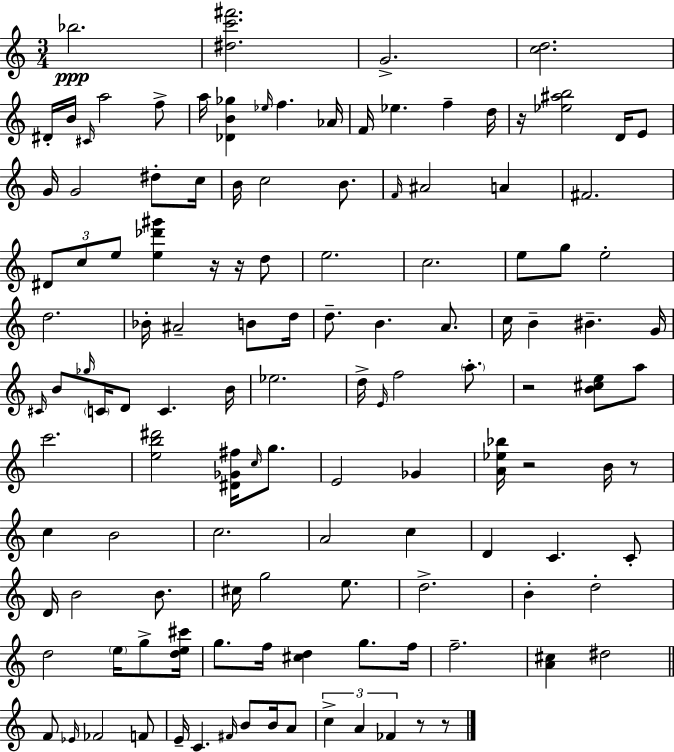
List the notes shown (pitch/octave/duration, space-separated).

Bb5/h. [D#5,C6,F#6]/h. G4/h. [C5,D5]/h. D#4/s B4/s {C#4/s} A5/h F5/e A5/s [Db4,B4,Gb5]/q {Eb5/s} F5/q. Ab4/s F4/s Eb5/q. F5/q D5/s R/s [Eb5,A#5,B5]/h D4/s E4/e G4/s G4/h D#5/e C5/s B4/s C5/h B4/e. {F4/s} A#4/h A4/q F#4/h. 3(D#4/e C5/e E5/e) [E5,Db6,G#6]/q R/s R/s D5/e E5/h. C5/h. E5/e G5/e E5/h D5/h. Bb4/s A#4/h B4/e D5/s D5/e. B4/q. A4/e. C5/s B4/q B#4/q. G4/s {C#4/s} B4/e {Gb5/s} C4/s D4/e C4/q. B4/s Eb5/h. D5/s {E4/s} F5/h A5/e. R/h [B4,C#5,E5]/e A5/e C6/h. [E5,B5,D#6]/h [D#4,Gb4,F#5]/s {C5/s} G5/e. E4/h Gb4/q [A4,Eb5,Bb5]/s R/h B4/s R/e C5/q B4/h C5/h. A4/h C5/q D4/q C4/q. C4/e D4/s B4/h B4/e. C#5/s G5/h E5/e. D5/h. B4/q D5/h D5/h E5/s G5/e [D5,E5,C#6]/s G5/e. F5/s [C#5,D5]/q G5/e. F5/s F5/h. [A4,C#5]/q D#5/h F4/e {Eb4/s} Fb4/h F4/e E4/s C4/q. {F#4/s} B4/e B4/s A4/e 3(C5/q A4/q Fb4/q) R/e R/e